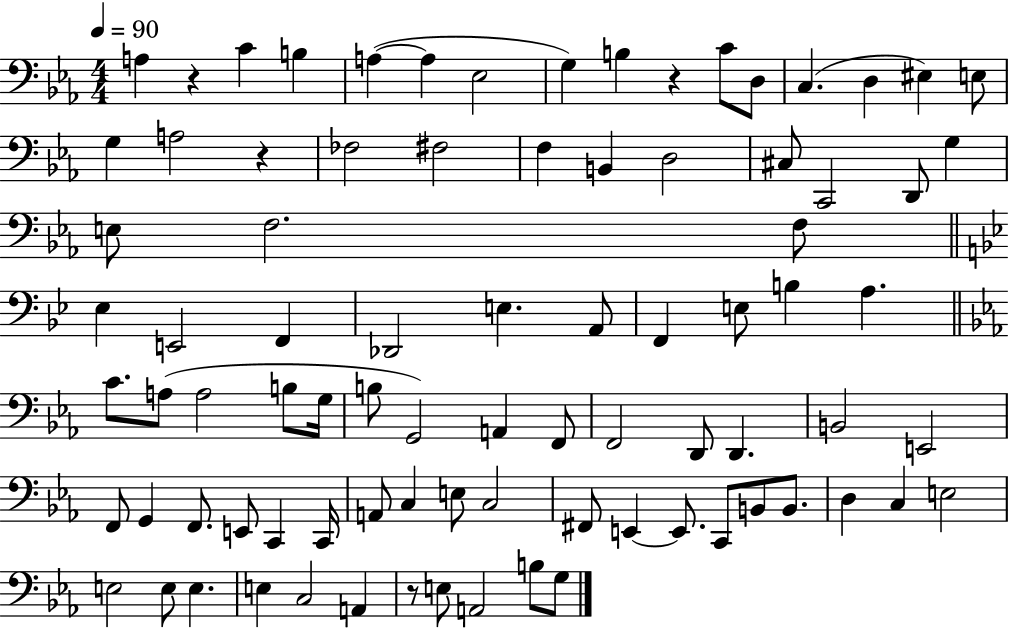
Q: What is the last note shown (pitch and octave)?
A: G3